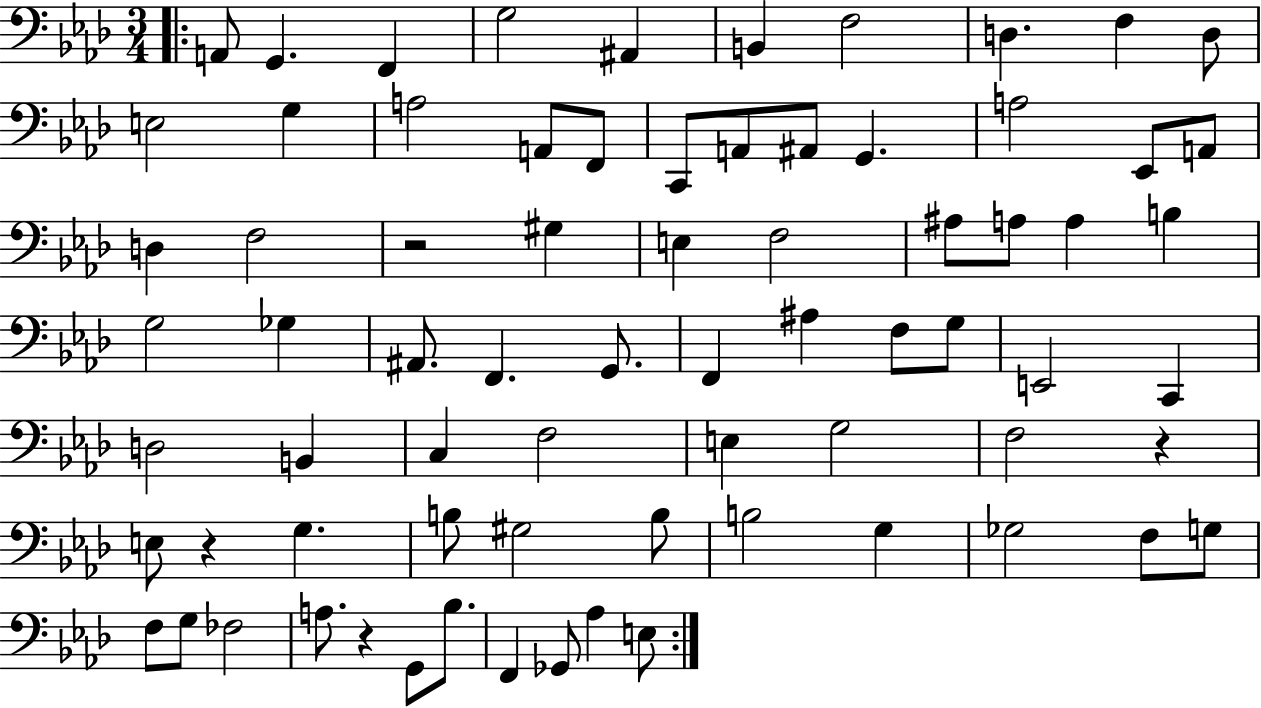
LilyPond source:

{
  \clef bass
  \numericTimeSignature
  \time 3/4
  \key aes \major
  \repeat volta 2 { \bar ".|:" a,8 g,4. f,4 | g2 ais,4 | b,4 f2 | d4. f4 d8 | \break e2 g4 | a2 a,8 f,8 | c,8 a,8 ais,8 g,4. | a2 ees,8 a,8 | \break d4 f2 | r2 gis4 | e4 f2 | ais8 a8 a4 b4 | \break g2 ges4 | ais,8. f,4. g,8. | f,4 ais4 f8 g8 | e,2 c,4 | \break d2 b,4 | c4 f2 | e4 g2 | f2 r4 | \break e8 r4 g4. | b8 gis2 b8 | b2 g4 | ges2 f8 g8 | \break f8 g8 fes2 | a8. r4 g,8 bes8. | f,4 ges,8 aes4 e8 | }
}